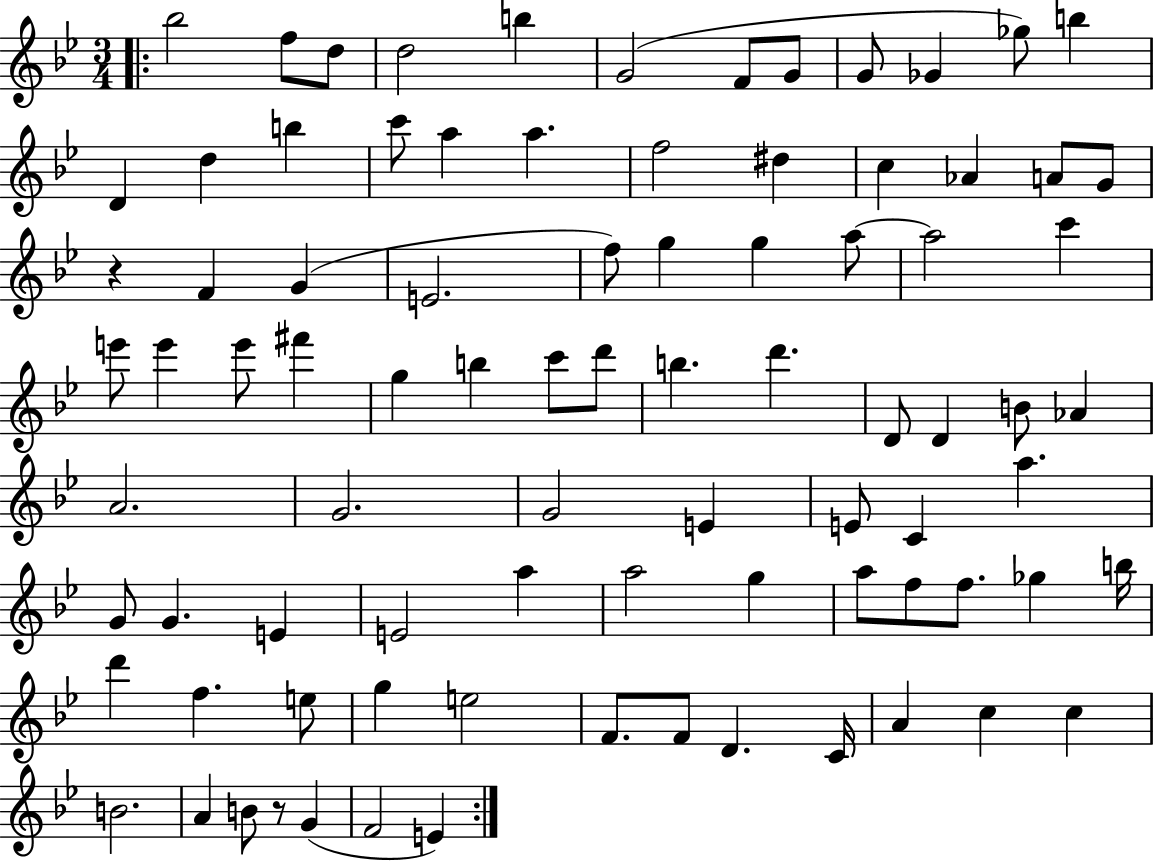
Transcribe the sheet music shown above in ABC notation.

X:1
T:
M:3/4
L:1/8
K:Bb
|: b4 f d | d4 =b2 | (G4 F G | G _G2 _g) =b2 |
D2 d2 =b2 | c' a2 a3 | f4 ^d2 | c2 _A2 =A G |
z2 F2 (G2 | =E6 | f) g2 g2 a- | a4 c'2 |
=e' =e'2 =e' ^f'2 | g2 =b2 c' d' | =b3 d'3 | D D2 =B _A2 |
A6 | G6 | G4 =E2 | =E C2 a3 |
G G3 =E2 | =E4 a2 | a4 g2 | a f f3/2 _g2 =b/2 |
d'2 f3 =e | g2 =e4 | F3/2 F D3 C/2 | A2 c2 c2 |
=B6 | A2 =B z (G2 | F4 =E2) :|